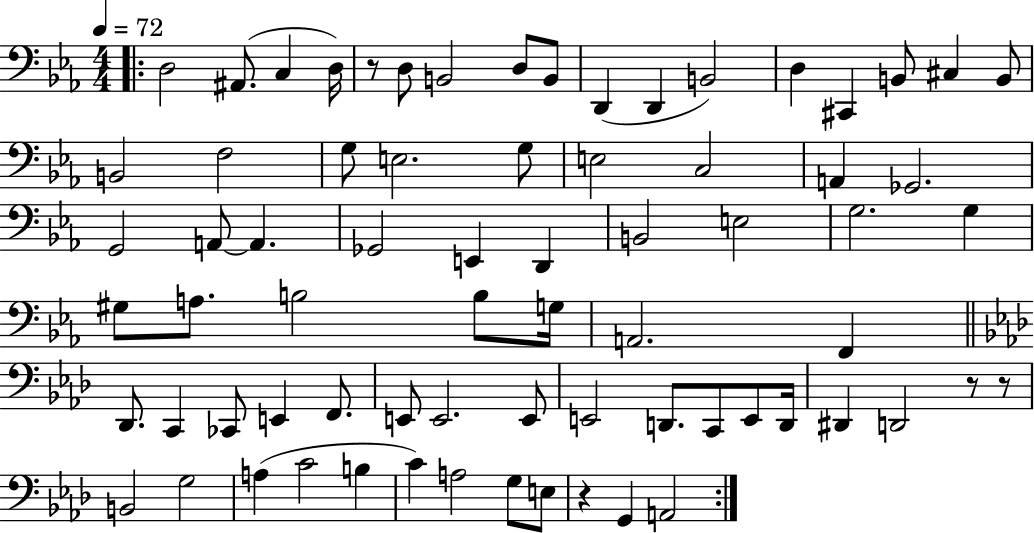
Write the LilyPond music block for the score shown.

{
  \clef bass
  \numericTimeSignature
  \time 4/4
  \key ees \major
  \tempo 4 = 72
  \repeat volta 2 { \bar ".|:" d2 ais,8.( c4 d16) | r8 d8 b,2 d8 b,8 | d,4( d,4 b,2) | d4 cis,4 b,8 cis4 b,8 | \break b,2 f2 | g8 e2. g8 | e2 c2 | a,4 ges,2. | \break g,2 a,8~ a,4. | ges,2 e,4 d,4 | b,2 e2 | g2. g4 | \break gis8 a8. b2 b8 g16 | a,2. f,4 | \bar "||" \break \key aes \major des,8. c,4 ces,8 e,4 f,8. | e,8 e,2. e,8 | e,2 d,8. c,8 e,8 d,16 | dis,4 d,2 r8 r8 | \break b,2 g2 | a4( c'2 b4 | c'4) a2 g8 e8 | r4 g,4 a,2 | \break }
}